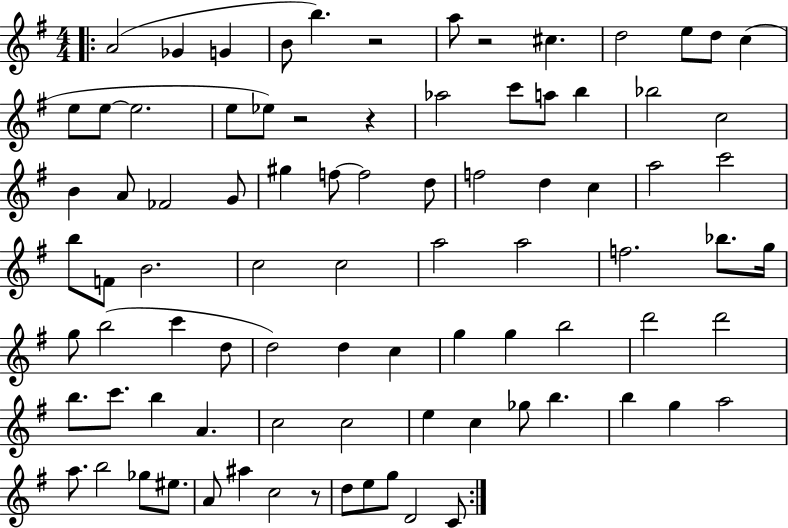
{
  \clef treble
  \numericTimeSignature
  \time 4/4
  \key g \major
  \repeat volta 2 { \bar ".|:" a'2( ges'4 g'4 | b'8 b''4.) r2 | a''8 r2 cis''4. | d''2 e''8 d''8 c''4( | \break e''8 e''8~ e''2. | e''8 ees''8) r2 r4 | aes''2 c'''8 a''8 b''4 | bes''2 c''2 | \break b'4 a'8 fes'2 g'8 | gis''4 f''8~ f''2 d''8 | f''2 d''4 c''4 | a''2 c'''2 | \break b''8 f'8 b'2. | c''2 c''2 | a''2 a''2 | f''2. bes''8. g''16 | \break g''8 b''2( c'''4 d''8 | d''2) d''4 c''4 | g''4 g''4 b''2 | d'''2 d'''2 | \break b''8. c'''8. b''4 a'4. | c''2 c''2 | e''4 c''4 ges''8 b''4. | b''4 g''4 a''2 | \break a''8. b''2 ges''8 eis''8. | a'8 ais''4 c''2 r8 | d''8 e''8 g''8 d'2 c'8 | }
}